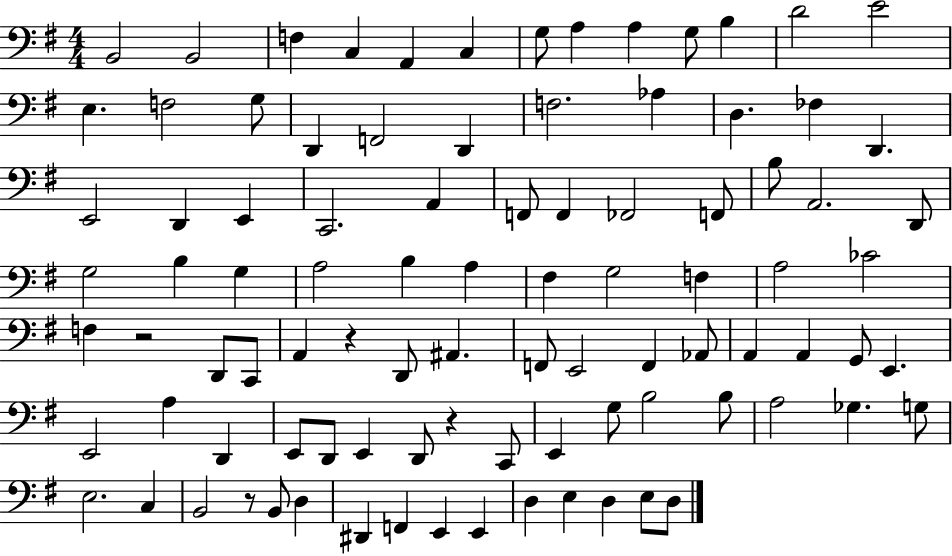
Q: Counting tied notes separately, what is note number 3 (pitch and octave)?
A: F3